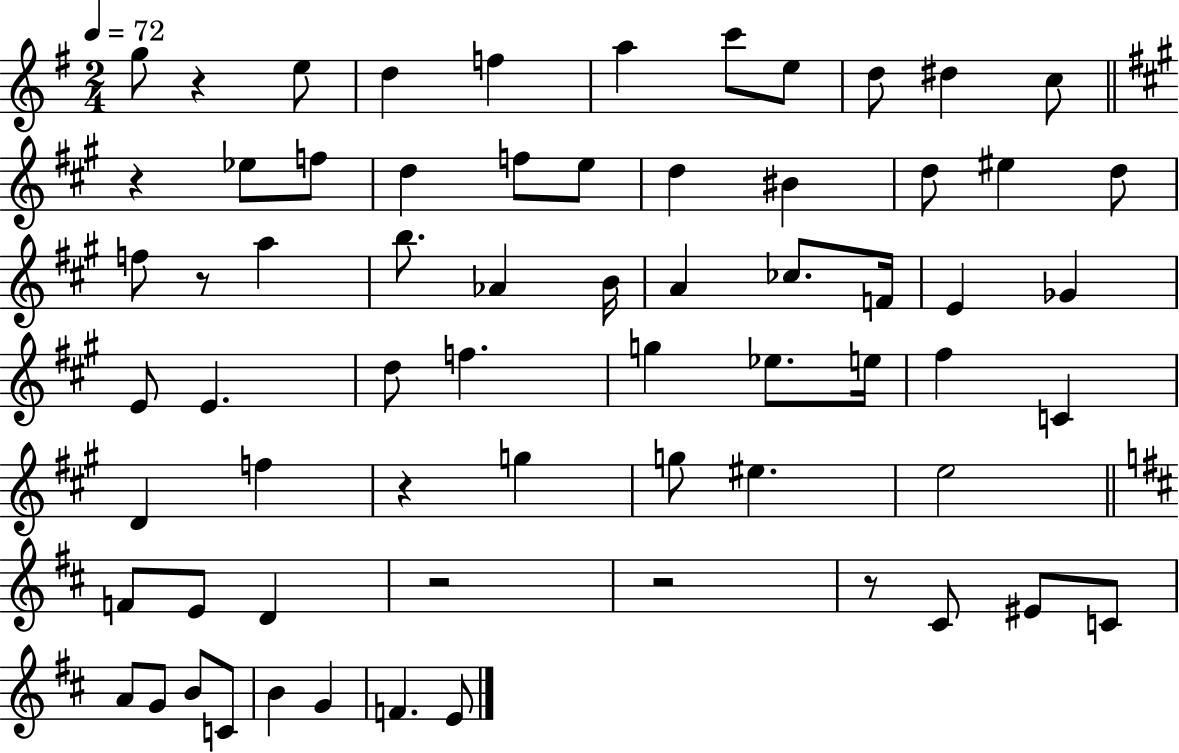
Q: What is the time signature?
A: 2/4